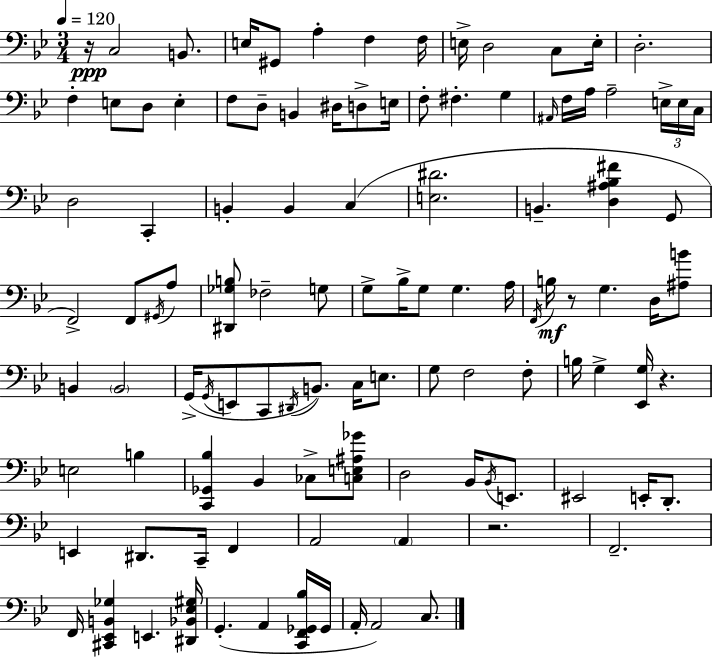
X:1
T:
M:3/4
L:1/8
Q:1/4=120
K:Bb clef=bass
!ppp!z/2 C,4 =B,,3/2 | =E,/2 ^G,, .A,2 F,2 F,/2 | !accent!=E,/2 D,4 C, .=E,/2 | .D,6 |
.F,2 =E, D, .=E,2 | F, !tenuto!D, =B,,2 ^D,/2 !accent!=D, =E,/2 | .F, .^F,3 G,2 | {^A,,/2} F,/2 =A,/2 !tenuto!=A,4 (3!accent!=E,/2 =E,/2 C,/2 |
D,4 .C,,2 | .=B,,2 =B,,2 (C,2 | [=E,^D]6 | !tenuto!=B,,3 [D,^A,_B,^F]2 G,, |
!accent!F,,4) F,, {/^G,,/2} A, | [^D,,_G,=B,] !tenuto!_F,4 =G, | !accent!G, !accent!B,/2 G, G,3 A,/2 | {/F,,/2} !mf!=B,/2 z G,3 D,/2 [^A,=B] |
=B,,2 =B,,4 | (!accent!G,,/2 {/G,,/2} =E,, C,, {/^D,,/2} =B,,3/2) C,/2 =E,3/2 | G, F,4 .F, | =B,/2 !accent!G,2 [E,,G,]/2 z3 |
=E,4 =B,2 | [C,,_G,,B,]2 B,,2 !accent!_C, [=C,=E,^A,_G] | D,4 B,,/2 {/B,,/2} =E,,3/2 | ^E,,4 .=E,,/2 .D,,3/2 |
=E,,2 ^D,,3/2 !tenuto!C,,/2 F,,2 | A,,4 A,,2 | z6 | !tenuto!F,,6 |
F,,/2 [^C,,E,,=B,,_G,]2 =E,,3 [^D,,_B,,_E,^G,]/2 | (.G,,3 A,,2 [C,,F,,_G,,B,]/2 _G,,/2 | .A,,/2 A,,4) C,3/2 |]